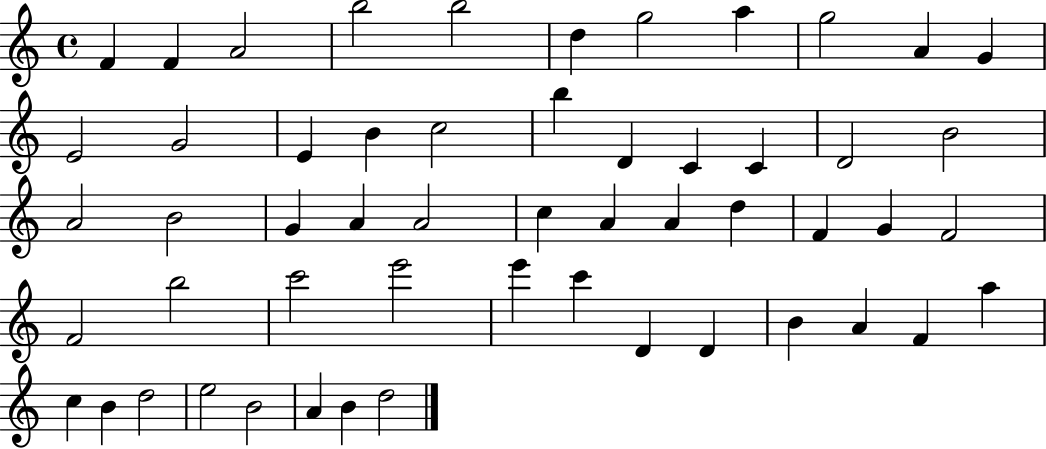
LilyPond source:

{
  \clef treble
  \time 4/4
  \defaultTimeSignature
  \key c \major
  f'4 f'4 a'2 | b''2 b''2 | d''4 g''2 a''4 | g''2 a'4 g'4 | \break e'2 g'2 | e'4 b'4 c''2 | b''4 d'4 c'4 c'4 | d'2 b'2 | \break a'2 b'2 | g'4 a'4 a'2 | c''4 a'4 a'4 d''4 | f'4 g'4 f'2 | \break f'2 b''2 | c'''2 e'''2 | e'''4 c'''4 d'4 d'4 | b'4 a'4 f'4 a''4 | \break c''4 b'4 d''2 | e''2 b'2 | a'4 b'4 d''2 | \bar "|."
}